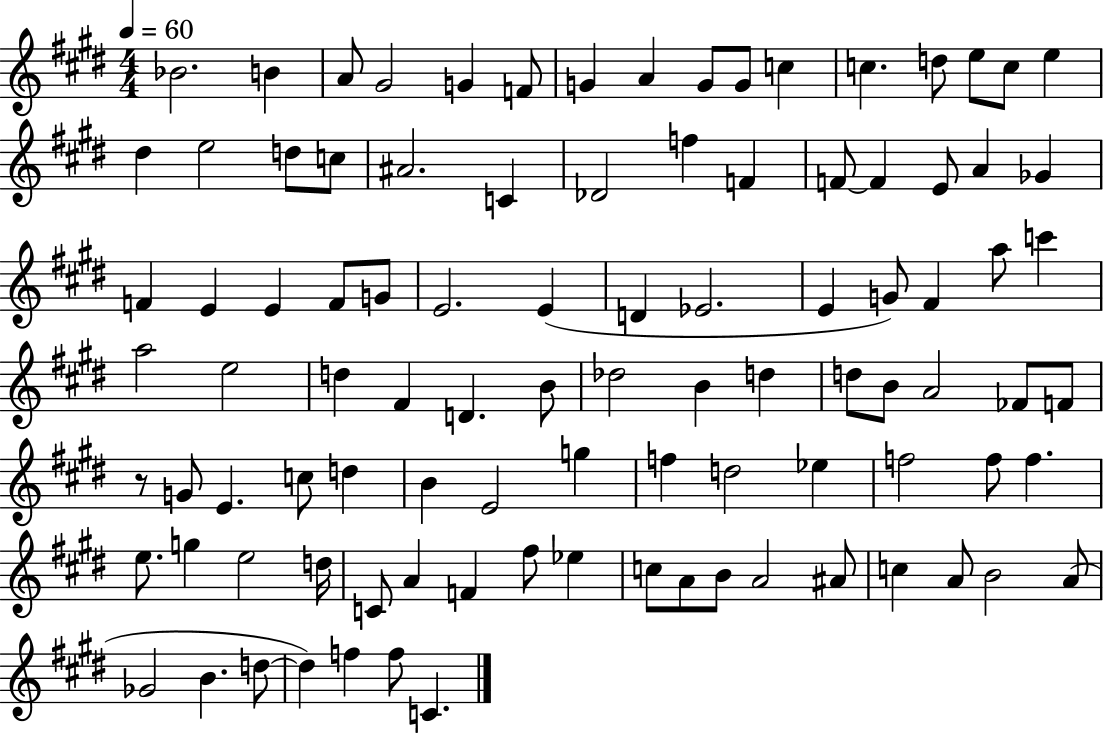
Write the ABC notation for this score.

X:1
T:
M:4/4
L:1/8
Q:1/4=60
K:E
_B6 =B2 | A G4 =G2 =F | =G2 A2 =G =G =c2 | =c3 =d e =c e2 |
d2 e4 =d =c | ^A6 =C2 | _D4 =f2 =F2 | =F- =F2 E A2 _G2 |
=F2 E2 E2 =F =G | E6 (E2 | =D2 _E6 | E2 =G) F2 a =c'2 |
a4 e4 | =d2 F2 =D3 B | _d4 B2 =d2 | =d B A4 _F =F |
z =G E3 =c =d2 | B2 E4 =g2 | =f2 =d4 _e2 | =f4 =f =f3 |
e3/2 =g2 e4 =d/2 | =C A2 =F2 ^f _e2 | =c A B A4 ^A | =c2 A B4 (A |
_G4 B3 =d- | =d2) =f2 =f =C3 |]